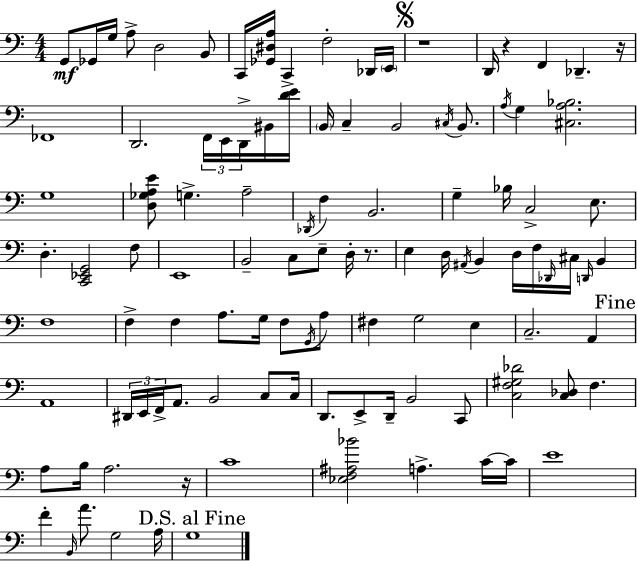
{
  \clef bass
  \numericTimeSignature
  \time 4/4
  \key c \major
  g,8\mf ges,16 g16 a8-> d2 b,8 | c,16 <ges, dis a>16 c,4-> f2-. des,16 \parenthesize e,16 | \mark \markup { \musicglyph "scripts.segno" } r1 | d,16 r4 f,4 des,4.-- r16 | \break fes,1 | d,2. \tuplet 3/2 { f,16 e,16 d,16-> } bis,16 <d' e'>16 | \parenthesize b,16 c4-- b,2 \acciaccatura { cis16 } b,8. | \acciaccatura { a16 } g4 <cis a bes>2. | \break g1 | <d ges a e'>8 g4.-> a2-- | \acciaccatura { des,16 } f4 b,2. | g4-- bes16 c2-> e8. | \break d4.-. <c, ees, g,>2 f8 | e,1 | b,2-- c8 e8-- d16-. r8. | e4 d16 \acciaccatura { ais,16 } b,4 d16 f16 \grace { des,16 } cis16 \grace { d,16 } b,4 | \break f1 | f4-> f4 a8. g16 f8 \acciaccatura { g,16 } a8 | fis4 g2 e4 | c2.-- a,4 | \break \once \override Score.RehearsalMark.break-visibility = #begin-of-line-invisible \once \override Score.RehearsalMark.self-alignment-X = #RIGHT \mark "Fine" a,1 | \tuplet 3/2 { dis,16 e,16 f,16-> } a,8. b,2 c8 c16 | d,8. e,8-> d,16-- b,2 c,8 | <c f gis des'>2 <c des>8 f4. | \break a8 b16 a2. r16 | c'1 | <ees f ais bes'>2 a4.-> c'16~ c'16 | e'1 | \break f'4-. \grace { b,16 } a'8. g2 a16 | g1 | \once \override Score.RehearsalMark.break-visibility = #begin-of-line-invisible \once \override Score.RehearsalMark.self-alignment-X = #RIGHT \mark "D.S. al Fine" \bar "|."
}